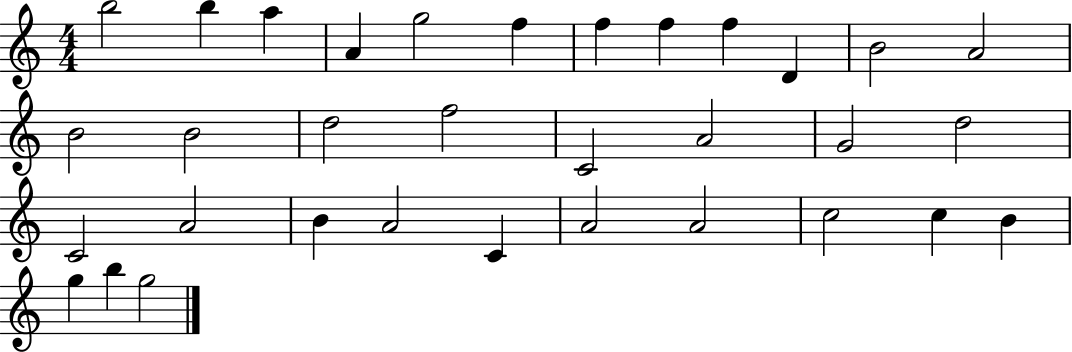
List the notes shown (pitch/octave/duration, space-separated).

B5/h B5/q A5/q A4/q G5/h F5/q F5/q F5/q F5/q D4/q B4/h A4/h B4/h B4/h D5/h F5/h C4/h A4/h G4/h D5/h C4/h A4/h B4/q A4/h C4/q A4/h A4/h C5/h C5/q B4/q G5/q B5/q G5/h